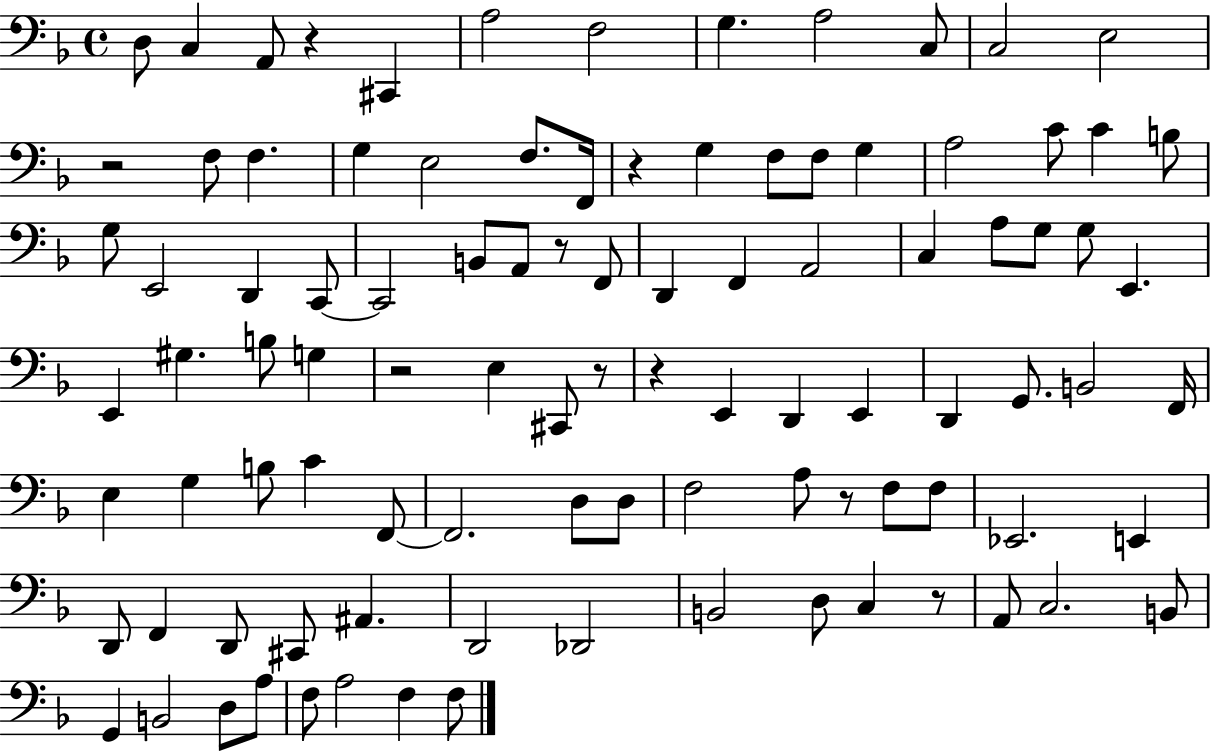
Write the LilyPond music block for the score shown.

{
  \clef bass
  \time 4/4
  \defaultTimeSignature
  \key f \major
  d8 c4 a,8 r4 cis,4 | a2 f2 | g4. a2 c8 | c2 e2 | \break r2 f8 f4. | g4 e2 f8. f,16 | r4 g4 f8 f8 g4 | a2 c'8 c'4 b8 | \break g8 e,2 d,4 c,8~ | c,2 b,8 a,8 r8 f,8 | d,4 f,4 a,2 | c4 a8 g8 g8 e,4. | \break e,4 gis4. b8 g4 | r2 e4 cis,8 r8 | r4 e,4 d,4 e,4 | d,4 g,8. b,2 f,16 | \break e4 g4 b8 c'4 f,8~ | f,2. d8 d8 | f2 a8 r8 f8 f8 | ees,2. e,4 | \break d,8 f,4 d,8 cis,8 ais,4. | d,2 des,2 | b,2 d8 c4 r8 | a,8 c2. b,8 | \break g,4 b,2 d8 a8 | f8 a2 f4 f8 | \bar "|."
}